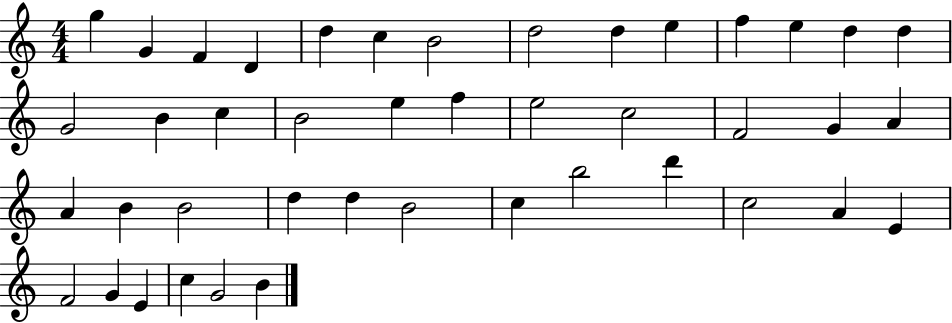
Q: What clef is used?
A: treble